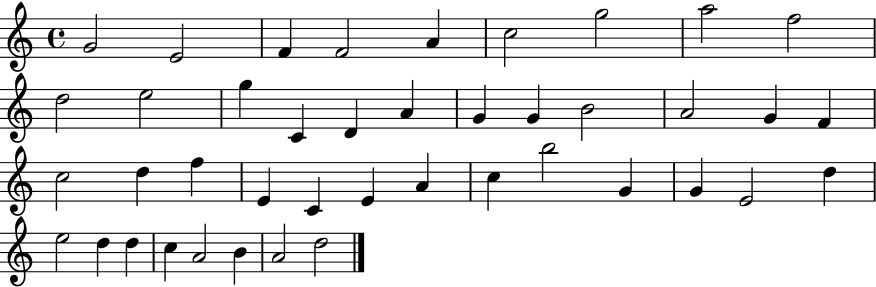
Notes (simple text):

G4/h E4/h F4/q F4/h A4/q C5/h G5/h A5/h F5/h D5/h E5/h G5/q C4/q D4/q A4/q G4/q G4/q B4/h A4/h G4/q F4/q C5/h D5/q F5/q E4/q C4/q E4/q A4/q C5/q B5/h G4/q G4/q E4/h D5/q E5/h D5/q D5/q C5/q A4/h B4/q A4/h D5/h